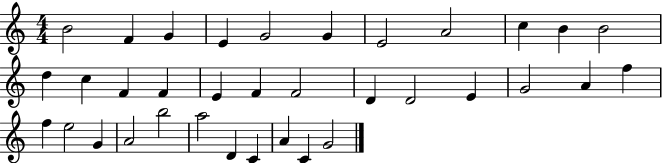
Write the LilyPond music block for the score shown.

{
  \clef treble
  \numericTimeSignature
  \time 4/4
  \key c \major
  b'2 f'4 g'4 | e'4 g'2 g'4 | e'2 a'2 | c''4 b'4 b'2 | \break d''4 c''4 f'4 f'4 | e'4 f'4 f'2 | d'4 d'2 e'4 | g'2 a'4 f''4 | \break f''4 e''2 g'4 | a'2 b''2 | a''2 d'4 c'4 | a'4 c'4 g'2 | \break \bar "|."
}